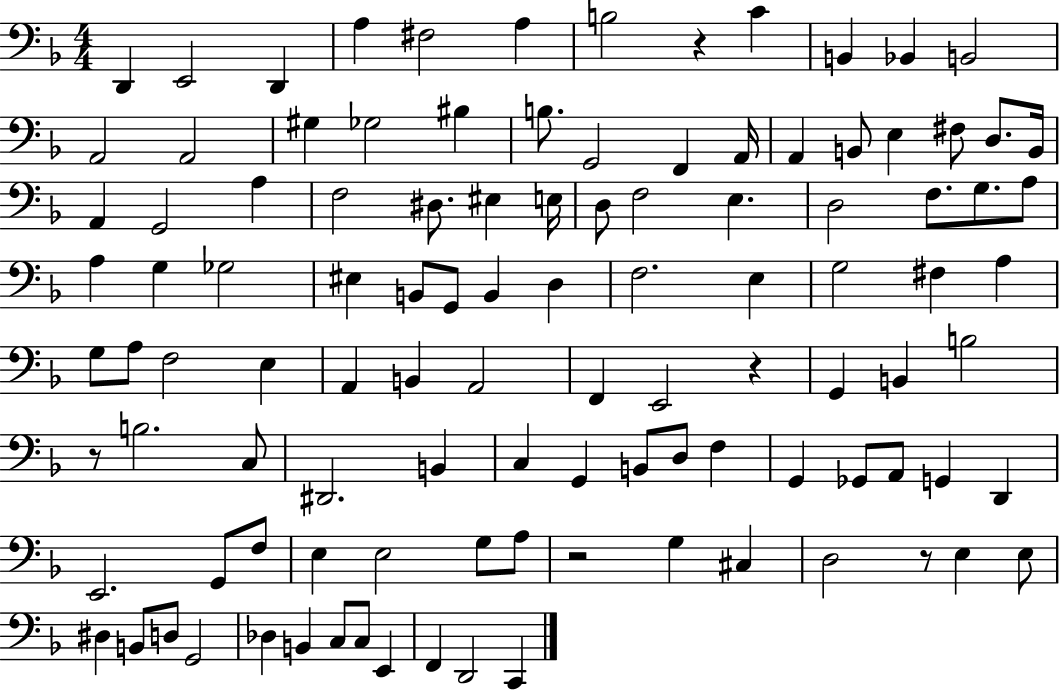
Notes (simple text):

D2/q E2/h D2/q A3/q F#3/h A3/q B3/h R/q C4/q B2/q Bb2/q B2/h A2/h A2/h G#3/q Gb3/h B#3/q B3/e. G2/h F2/q A2/s A2/q B2/e E3/q F#3/e D3/e. B2/s A2/q G2/h A3/q F3/h D#3/e. E#3/q E3/s D3/e F3/h E3/q. D3/h F3/e. G3/e. A3/e A3/q G3/q Gb3/h E#3/q B2/e G2/e B2/q D3/q F3/h. E3/q G3/h F#3/q A3/q G3/e A3/e F3/h E3/q A2/q B2/q A2/h F2/q E2/h R/q G2/q B2/q B3/h R/e B3/h. C3/e D#2/h. B2/q C3/q G2/q B2/e D3/e F3/q G2/q Gb2/e A2/e G2/q D2/q E2/h. G2/e F3/e E3/q E3/h G3/e A3/e R/h G3/q C#3/q D3/h R/e E3/q E3/e D#3/q B2/e D3/e G2/h Db3/q B2/q C3/e C3/e E2/q F2/q D2/h C2/q